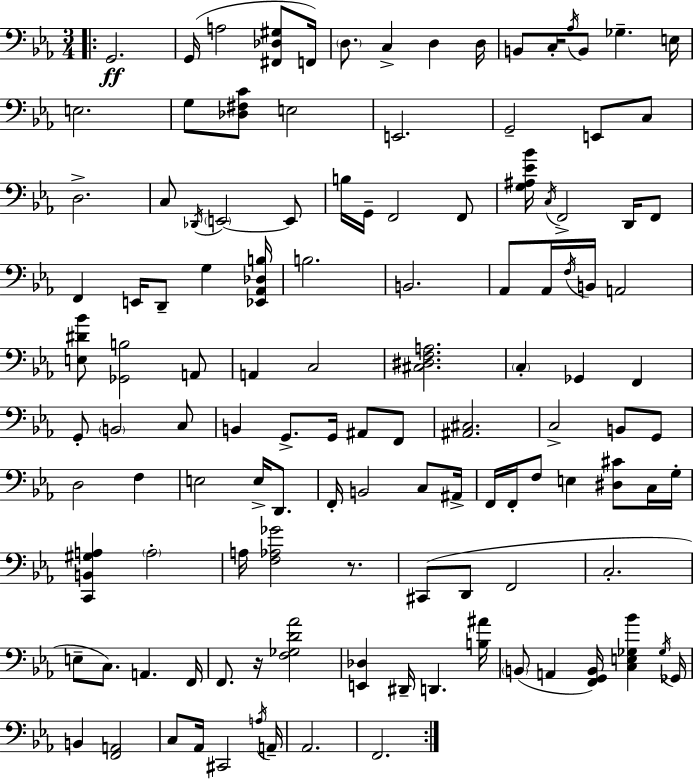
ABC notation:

X:1
T:
M:3/4
L:1/8
K:Cm clef=bass
|: !ff!G,,6 | (G,,/2 =A,4 [^F,,_D,^G,] =F,,/2) | D,3/2 !accent!C,2 D,2 D,/2 | =B,, .C,/2 {/A,/2} =B,, !tenuto!_G,3 =E,/2 |
=E,6 | G, [_D,^F,C] =E,4 | =E,,6 | !tenuto!G,,4 =E,, C, |
!accent!D,6 | C, {/_D,,/2} =E,,4- =E,, | =B,/2 !tenuto!G,,/2 F,,4 F,, | [G,^A,EB]/2 {/C,/2} !accent!F,,4 D,,/2 F,, |
F,,2 =E,,/2 !tenuto!D,, G,2 [_E,,A,,_D,=B,]/2 | =B,6 | =B,,6 | A,, A,,/2 {/F,/2} =B,,/2 =A,,4 |
[=E,^DB] [_G,,=B,]4 =A,, | =A,,2 C,4 | [^C,^D,F,=A,]6 | .C,2 _G,,2 F,,2 |
.G,, =B,,4 C, | =B,,2 !accent!G,,3/2 G,,/2 ^A,, F,, | [^A,,^C,]6 | !accent!C,4 =B,, G,, |
D,4 F,2 | =E,4 !accent!=E,/2 D,,3/2 | .F,,/2 =B,,4 C, !accent!^A,,/2 | F,,/2 .F,,/2 F, =E,2 [^D,^C] =C,/2 .G,/2 |
[C,,=B,,^G,=A,]2 .=A,4 | =A,/2 [F,_A,_G]4 z3/2 | (^C,, D,, F,,4 | .C,6 |
!tenuto!=E, C,3/2) =A,,3 F,,/2 | F,,3/2 z/2 [F,_G,DA]4 | [=E,,_D,]2 !tenuto!^D,,/2 =D,,3 [=B,^A]/2 | (=B,, =A,,2 [F,,G,,=B,,]/2) [C,=E,_G,_B]2 {/_G,/2} _G,,/2 |
=B,,2 [F,,=A,,]4 | C, A,,/2 ^C,,4 {/=A,/2} !tenuto!=A,,/2 | A,,6 | F,,6 :|